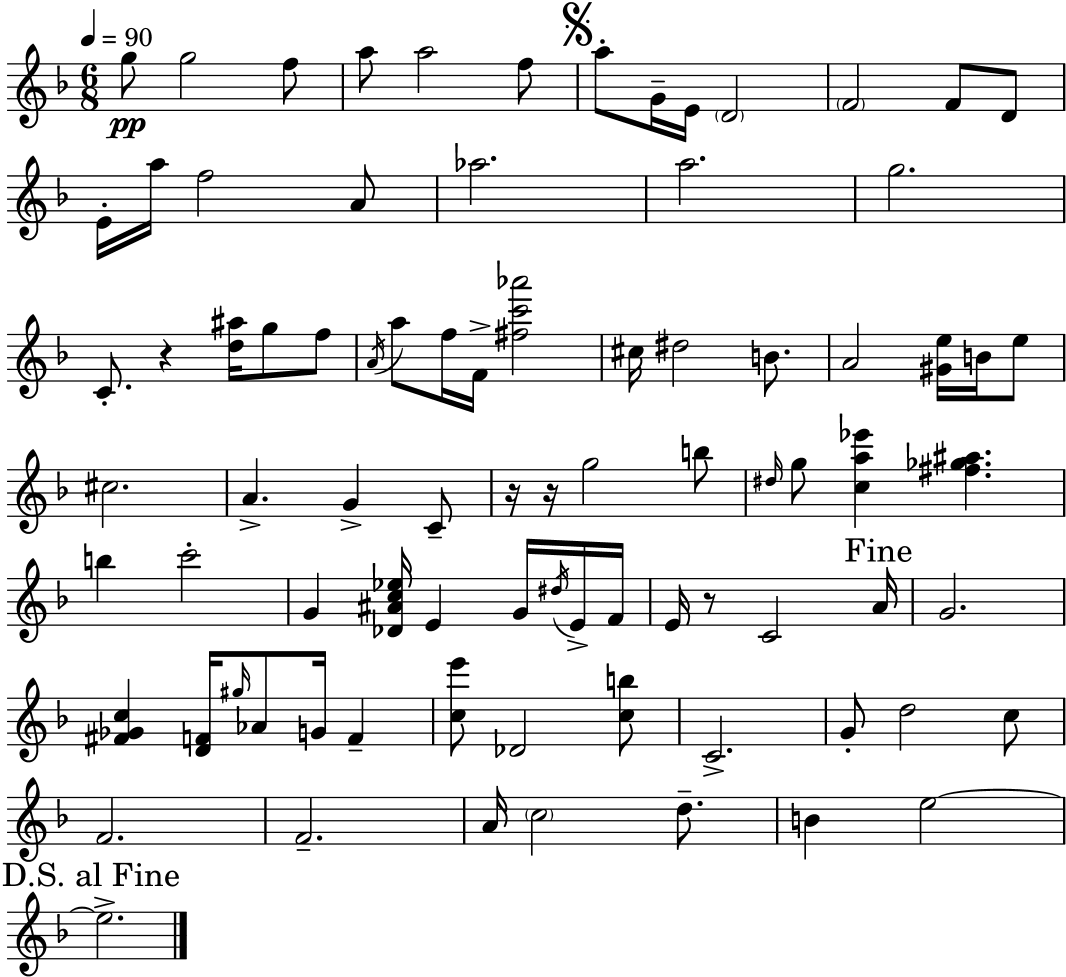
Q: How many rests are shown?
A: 4